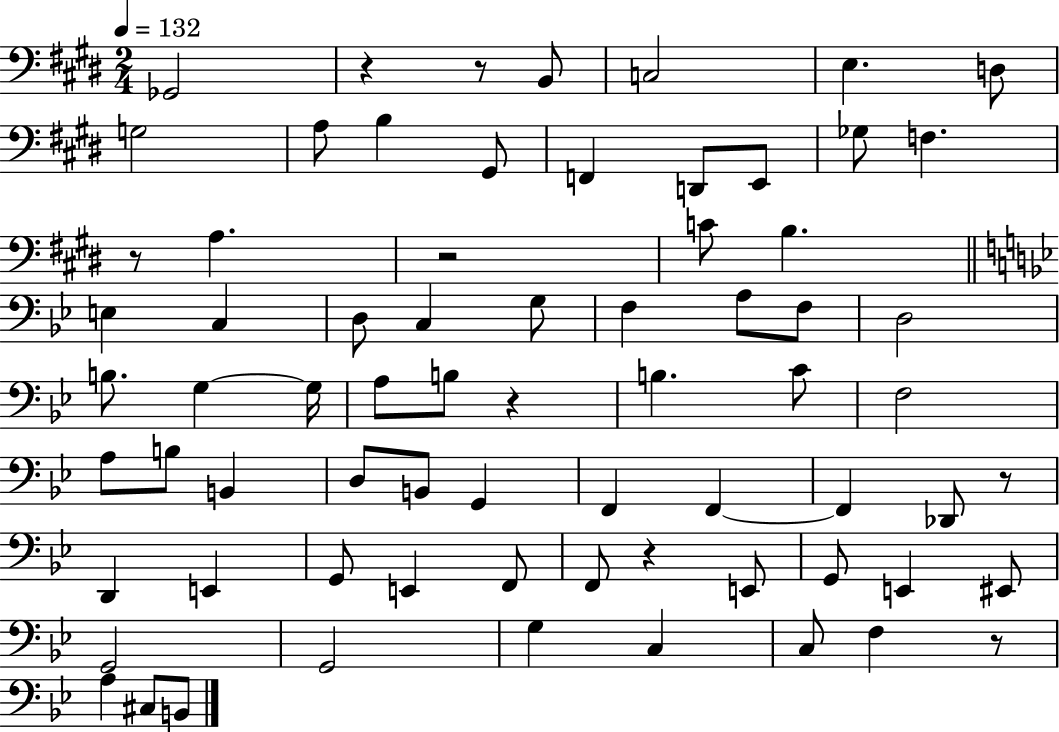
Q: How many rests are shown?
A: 8